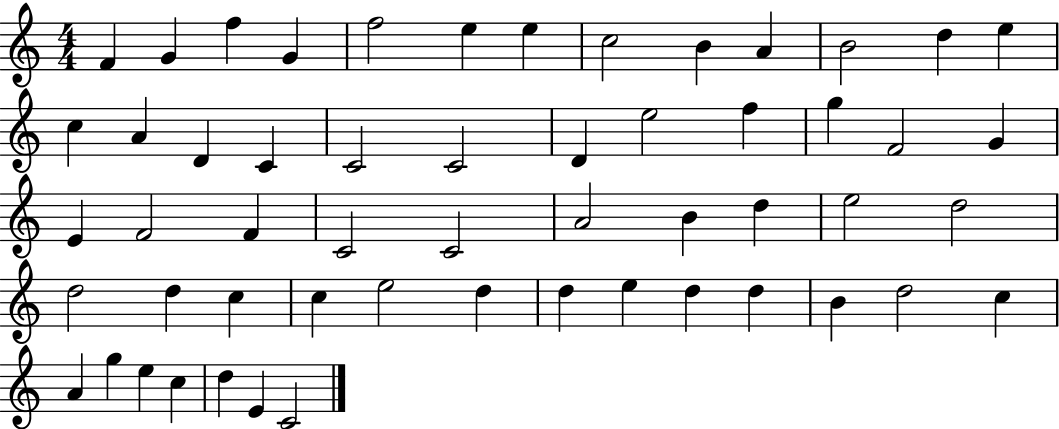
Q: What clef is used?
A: treble